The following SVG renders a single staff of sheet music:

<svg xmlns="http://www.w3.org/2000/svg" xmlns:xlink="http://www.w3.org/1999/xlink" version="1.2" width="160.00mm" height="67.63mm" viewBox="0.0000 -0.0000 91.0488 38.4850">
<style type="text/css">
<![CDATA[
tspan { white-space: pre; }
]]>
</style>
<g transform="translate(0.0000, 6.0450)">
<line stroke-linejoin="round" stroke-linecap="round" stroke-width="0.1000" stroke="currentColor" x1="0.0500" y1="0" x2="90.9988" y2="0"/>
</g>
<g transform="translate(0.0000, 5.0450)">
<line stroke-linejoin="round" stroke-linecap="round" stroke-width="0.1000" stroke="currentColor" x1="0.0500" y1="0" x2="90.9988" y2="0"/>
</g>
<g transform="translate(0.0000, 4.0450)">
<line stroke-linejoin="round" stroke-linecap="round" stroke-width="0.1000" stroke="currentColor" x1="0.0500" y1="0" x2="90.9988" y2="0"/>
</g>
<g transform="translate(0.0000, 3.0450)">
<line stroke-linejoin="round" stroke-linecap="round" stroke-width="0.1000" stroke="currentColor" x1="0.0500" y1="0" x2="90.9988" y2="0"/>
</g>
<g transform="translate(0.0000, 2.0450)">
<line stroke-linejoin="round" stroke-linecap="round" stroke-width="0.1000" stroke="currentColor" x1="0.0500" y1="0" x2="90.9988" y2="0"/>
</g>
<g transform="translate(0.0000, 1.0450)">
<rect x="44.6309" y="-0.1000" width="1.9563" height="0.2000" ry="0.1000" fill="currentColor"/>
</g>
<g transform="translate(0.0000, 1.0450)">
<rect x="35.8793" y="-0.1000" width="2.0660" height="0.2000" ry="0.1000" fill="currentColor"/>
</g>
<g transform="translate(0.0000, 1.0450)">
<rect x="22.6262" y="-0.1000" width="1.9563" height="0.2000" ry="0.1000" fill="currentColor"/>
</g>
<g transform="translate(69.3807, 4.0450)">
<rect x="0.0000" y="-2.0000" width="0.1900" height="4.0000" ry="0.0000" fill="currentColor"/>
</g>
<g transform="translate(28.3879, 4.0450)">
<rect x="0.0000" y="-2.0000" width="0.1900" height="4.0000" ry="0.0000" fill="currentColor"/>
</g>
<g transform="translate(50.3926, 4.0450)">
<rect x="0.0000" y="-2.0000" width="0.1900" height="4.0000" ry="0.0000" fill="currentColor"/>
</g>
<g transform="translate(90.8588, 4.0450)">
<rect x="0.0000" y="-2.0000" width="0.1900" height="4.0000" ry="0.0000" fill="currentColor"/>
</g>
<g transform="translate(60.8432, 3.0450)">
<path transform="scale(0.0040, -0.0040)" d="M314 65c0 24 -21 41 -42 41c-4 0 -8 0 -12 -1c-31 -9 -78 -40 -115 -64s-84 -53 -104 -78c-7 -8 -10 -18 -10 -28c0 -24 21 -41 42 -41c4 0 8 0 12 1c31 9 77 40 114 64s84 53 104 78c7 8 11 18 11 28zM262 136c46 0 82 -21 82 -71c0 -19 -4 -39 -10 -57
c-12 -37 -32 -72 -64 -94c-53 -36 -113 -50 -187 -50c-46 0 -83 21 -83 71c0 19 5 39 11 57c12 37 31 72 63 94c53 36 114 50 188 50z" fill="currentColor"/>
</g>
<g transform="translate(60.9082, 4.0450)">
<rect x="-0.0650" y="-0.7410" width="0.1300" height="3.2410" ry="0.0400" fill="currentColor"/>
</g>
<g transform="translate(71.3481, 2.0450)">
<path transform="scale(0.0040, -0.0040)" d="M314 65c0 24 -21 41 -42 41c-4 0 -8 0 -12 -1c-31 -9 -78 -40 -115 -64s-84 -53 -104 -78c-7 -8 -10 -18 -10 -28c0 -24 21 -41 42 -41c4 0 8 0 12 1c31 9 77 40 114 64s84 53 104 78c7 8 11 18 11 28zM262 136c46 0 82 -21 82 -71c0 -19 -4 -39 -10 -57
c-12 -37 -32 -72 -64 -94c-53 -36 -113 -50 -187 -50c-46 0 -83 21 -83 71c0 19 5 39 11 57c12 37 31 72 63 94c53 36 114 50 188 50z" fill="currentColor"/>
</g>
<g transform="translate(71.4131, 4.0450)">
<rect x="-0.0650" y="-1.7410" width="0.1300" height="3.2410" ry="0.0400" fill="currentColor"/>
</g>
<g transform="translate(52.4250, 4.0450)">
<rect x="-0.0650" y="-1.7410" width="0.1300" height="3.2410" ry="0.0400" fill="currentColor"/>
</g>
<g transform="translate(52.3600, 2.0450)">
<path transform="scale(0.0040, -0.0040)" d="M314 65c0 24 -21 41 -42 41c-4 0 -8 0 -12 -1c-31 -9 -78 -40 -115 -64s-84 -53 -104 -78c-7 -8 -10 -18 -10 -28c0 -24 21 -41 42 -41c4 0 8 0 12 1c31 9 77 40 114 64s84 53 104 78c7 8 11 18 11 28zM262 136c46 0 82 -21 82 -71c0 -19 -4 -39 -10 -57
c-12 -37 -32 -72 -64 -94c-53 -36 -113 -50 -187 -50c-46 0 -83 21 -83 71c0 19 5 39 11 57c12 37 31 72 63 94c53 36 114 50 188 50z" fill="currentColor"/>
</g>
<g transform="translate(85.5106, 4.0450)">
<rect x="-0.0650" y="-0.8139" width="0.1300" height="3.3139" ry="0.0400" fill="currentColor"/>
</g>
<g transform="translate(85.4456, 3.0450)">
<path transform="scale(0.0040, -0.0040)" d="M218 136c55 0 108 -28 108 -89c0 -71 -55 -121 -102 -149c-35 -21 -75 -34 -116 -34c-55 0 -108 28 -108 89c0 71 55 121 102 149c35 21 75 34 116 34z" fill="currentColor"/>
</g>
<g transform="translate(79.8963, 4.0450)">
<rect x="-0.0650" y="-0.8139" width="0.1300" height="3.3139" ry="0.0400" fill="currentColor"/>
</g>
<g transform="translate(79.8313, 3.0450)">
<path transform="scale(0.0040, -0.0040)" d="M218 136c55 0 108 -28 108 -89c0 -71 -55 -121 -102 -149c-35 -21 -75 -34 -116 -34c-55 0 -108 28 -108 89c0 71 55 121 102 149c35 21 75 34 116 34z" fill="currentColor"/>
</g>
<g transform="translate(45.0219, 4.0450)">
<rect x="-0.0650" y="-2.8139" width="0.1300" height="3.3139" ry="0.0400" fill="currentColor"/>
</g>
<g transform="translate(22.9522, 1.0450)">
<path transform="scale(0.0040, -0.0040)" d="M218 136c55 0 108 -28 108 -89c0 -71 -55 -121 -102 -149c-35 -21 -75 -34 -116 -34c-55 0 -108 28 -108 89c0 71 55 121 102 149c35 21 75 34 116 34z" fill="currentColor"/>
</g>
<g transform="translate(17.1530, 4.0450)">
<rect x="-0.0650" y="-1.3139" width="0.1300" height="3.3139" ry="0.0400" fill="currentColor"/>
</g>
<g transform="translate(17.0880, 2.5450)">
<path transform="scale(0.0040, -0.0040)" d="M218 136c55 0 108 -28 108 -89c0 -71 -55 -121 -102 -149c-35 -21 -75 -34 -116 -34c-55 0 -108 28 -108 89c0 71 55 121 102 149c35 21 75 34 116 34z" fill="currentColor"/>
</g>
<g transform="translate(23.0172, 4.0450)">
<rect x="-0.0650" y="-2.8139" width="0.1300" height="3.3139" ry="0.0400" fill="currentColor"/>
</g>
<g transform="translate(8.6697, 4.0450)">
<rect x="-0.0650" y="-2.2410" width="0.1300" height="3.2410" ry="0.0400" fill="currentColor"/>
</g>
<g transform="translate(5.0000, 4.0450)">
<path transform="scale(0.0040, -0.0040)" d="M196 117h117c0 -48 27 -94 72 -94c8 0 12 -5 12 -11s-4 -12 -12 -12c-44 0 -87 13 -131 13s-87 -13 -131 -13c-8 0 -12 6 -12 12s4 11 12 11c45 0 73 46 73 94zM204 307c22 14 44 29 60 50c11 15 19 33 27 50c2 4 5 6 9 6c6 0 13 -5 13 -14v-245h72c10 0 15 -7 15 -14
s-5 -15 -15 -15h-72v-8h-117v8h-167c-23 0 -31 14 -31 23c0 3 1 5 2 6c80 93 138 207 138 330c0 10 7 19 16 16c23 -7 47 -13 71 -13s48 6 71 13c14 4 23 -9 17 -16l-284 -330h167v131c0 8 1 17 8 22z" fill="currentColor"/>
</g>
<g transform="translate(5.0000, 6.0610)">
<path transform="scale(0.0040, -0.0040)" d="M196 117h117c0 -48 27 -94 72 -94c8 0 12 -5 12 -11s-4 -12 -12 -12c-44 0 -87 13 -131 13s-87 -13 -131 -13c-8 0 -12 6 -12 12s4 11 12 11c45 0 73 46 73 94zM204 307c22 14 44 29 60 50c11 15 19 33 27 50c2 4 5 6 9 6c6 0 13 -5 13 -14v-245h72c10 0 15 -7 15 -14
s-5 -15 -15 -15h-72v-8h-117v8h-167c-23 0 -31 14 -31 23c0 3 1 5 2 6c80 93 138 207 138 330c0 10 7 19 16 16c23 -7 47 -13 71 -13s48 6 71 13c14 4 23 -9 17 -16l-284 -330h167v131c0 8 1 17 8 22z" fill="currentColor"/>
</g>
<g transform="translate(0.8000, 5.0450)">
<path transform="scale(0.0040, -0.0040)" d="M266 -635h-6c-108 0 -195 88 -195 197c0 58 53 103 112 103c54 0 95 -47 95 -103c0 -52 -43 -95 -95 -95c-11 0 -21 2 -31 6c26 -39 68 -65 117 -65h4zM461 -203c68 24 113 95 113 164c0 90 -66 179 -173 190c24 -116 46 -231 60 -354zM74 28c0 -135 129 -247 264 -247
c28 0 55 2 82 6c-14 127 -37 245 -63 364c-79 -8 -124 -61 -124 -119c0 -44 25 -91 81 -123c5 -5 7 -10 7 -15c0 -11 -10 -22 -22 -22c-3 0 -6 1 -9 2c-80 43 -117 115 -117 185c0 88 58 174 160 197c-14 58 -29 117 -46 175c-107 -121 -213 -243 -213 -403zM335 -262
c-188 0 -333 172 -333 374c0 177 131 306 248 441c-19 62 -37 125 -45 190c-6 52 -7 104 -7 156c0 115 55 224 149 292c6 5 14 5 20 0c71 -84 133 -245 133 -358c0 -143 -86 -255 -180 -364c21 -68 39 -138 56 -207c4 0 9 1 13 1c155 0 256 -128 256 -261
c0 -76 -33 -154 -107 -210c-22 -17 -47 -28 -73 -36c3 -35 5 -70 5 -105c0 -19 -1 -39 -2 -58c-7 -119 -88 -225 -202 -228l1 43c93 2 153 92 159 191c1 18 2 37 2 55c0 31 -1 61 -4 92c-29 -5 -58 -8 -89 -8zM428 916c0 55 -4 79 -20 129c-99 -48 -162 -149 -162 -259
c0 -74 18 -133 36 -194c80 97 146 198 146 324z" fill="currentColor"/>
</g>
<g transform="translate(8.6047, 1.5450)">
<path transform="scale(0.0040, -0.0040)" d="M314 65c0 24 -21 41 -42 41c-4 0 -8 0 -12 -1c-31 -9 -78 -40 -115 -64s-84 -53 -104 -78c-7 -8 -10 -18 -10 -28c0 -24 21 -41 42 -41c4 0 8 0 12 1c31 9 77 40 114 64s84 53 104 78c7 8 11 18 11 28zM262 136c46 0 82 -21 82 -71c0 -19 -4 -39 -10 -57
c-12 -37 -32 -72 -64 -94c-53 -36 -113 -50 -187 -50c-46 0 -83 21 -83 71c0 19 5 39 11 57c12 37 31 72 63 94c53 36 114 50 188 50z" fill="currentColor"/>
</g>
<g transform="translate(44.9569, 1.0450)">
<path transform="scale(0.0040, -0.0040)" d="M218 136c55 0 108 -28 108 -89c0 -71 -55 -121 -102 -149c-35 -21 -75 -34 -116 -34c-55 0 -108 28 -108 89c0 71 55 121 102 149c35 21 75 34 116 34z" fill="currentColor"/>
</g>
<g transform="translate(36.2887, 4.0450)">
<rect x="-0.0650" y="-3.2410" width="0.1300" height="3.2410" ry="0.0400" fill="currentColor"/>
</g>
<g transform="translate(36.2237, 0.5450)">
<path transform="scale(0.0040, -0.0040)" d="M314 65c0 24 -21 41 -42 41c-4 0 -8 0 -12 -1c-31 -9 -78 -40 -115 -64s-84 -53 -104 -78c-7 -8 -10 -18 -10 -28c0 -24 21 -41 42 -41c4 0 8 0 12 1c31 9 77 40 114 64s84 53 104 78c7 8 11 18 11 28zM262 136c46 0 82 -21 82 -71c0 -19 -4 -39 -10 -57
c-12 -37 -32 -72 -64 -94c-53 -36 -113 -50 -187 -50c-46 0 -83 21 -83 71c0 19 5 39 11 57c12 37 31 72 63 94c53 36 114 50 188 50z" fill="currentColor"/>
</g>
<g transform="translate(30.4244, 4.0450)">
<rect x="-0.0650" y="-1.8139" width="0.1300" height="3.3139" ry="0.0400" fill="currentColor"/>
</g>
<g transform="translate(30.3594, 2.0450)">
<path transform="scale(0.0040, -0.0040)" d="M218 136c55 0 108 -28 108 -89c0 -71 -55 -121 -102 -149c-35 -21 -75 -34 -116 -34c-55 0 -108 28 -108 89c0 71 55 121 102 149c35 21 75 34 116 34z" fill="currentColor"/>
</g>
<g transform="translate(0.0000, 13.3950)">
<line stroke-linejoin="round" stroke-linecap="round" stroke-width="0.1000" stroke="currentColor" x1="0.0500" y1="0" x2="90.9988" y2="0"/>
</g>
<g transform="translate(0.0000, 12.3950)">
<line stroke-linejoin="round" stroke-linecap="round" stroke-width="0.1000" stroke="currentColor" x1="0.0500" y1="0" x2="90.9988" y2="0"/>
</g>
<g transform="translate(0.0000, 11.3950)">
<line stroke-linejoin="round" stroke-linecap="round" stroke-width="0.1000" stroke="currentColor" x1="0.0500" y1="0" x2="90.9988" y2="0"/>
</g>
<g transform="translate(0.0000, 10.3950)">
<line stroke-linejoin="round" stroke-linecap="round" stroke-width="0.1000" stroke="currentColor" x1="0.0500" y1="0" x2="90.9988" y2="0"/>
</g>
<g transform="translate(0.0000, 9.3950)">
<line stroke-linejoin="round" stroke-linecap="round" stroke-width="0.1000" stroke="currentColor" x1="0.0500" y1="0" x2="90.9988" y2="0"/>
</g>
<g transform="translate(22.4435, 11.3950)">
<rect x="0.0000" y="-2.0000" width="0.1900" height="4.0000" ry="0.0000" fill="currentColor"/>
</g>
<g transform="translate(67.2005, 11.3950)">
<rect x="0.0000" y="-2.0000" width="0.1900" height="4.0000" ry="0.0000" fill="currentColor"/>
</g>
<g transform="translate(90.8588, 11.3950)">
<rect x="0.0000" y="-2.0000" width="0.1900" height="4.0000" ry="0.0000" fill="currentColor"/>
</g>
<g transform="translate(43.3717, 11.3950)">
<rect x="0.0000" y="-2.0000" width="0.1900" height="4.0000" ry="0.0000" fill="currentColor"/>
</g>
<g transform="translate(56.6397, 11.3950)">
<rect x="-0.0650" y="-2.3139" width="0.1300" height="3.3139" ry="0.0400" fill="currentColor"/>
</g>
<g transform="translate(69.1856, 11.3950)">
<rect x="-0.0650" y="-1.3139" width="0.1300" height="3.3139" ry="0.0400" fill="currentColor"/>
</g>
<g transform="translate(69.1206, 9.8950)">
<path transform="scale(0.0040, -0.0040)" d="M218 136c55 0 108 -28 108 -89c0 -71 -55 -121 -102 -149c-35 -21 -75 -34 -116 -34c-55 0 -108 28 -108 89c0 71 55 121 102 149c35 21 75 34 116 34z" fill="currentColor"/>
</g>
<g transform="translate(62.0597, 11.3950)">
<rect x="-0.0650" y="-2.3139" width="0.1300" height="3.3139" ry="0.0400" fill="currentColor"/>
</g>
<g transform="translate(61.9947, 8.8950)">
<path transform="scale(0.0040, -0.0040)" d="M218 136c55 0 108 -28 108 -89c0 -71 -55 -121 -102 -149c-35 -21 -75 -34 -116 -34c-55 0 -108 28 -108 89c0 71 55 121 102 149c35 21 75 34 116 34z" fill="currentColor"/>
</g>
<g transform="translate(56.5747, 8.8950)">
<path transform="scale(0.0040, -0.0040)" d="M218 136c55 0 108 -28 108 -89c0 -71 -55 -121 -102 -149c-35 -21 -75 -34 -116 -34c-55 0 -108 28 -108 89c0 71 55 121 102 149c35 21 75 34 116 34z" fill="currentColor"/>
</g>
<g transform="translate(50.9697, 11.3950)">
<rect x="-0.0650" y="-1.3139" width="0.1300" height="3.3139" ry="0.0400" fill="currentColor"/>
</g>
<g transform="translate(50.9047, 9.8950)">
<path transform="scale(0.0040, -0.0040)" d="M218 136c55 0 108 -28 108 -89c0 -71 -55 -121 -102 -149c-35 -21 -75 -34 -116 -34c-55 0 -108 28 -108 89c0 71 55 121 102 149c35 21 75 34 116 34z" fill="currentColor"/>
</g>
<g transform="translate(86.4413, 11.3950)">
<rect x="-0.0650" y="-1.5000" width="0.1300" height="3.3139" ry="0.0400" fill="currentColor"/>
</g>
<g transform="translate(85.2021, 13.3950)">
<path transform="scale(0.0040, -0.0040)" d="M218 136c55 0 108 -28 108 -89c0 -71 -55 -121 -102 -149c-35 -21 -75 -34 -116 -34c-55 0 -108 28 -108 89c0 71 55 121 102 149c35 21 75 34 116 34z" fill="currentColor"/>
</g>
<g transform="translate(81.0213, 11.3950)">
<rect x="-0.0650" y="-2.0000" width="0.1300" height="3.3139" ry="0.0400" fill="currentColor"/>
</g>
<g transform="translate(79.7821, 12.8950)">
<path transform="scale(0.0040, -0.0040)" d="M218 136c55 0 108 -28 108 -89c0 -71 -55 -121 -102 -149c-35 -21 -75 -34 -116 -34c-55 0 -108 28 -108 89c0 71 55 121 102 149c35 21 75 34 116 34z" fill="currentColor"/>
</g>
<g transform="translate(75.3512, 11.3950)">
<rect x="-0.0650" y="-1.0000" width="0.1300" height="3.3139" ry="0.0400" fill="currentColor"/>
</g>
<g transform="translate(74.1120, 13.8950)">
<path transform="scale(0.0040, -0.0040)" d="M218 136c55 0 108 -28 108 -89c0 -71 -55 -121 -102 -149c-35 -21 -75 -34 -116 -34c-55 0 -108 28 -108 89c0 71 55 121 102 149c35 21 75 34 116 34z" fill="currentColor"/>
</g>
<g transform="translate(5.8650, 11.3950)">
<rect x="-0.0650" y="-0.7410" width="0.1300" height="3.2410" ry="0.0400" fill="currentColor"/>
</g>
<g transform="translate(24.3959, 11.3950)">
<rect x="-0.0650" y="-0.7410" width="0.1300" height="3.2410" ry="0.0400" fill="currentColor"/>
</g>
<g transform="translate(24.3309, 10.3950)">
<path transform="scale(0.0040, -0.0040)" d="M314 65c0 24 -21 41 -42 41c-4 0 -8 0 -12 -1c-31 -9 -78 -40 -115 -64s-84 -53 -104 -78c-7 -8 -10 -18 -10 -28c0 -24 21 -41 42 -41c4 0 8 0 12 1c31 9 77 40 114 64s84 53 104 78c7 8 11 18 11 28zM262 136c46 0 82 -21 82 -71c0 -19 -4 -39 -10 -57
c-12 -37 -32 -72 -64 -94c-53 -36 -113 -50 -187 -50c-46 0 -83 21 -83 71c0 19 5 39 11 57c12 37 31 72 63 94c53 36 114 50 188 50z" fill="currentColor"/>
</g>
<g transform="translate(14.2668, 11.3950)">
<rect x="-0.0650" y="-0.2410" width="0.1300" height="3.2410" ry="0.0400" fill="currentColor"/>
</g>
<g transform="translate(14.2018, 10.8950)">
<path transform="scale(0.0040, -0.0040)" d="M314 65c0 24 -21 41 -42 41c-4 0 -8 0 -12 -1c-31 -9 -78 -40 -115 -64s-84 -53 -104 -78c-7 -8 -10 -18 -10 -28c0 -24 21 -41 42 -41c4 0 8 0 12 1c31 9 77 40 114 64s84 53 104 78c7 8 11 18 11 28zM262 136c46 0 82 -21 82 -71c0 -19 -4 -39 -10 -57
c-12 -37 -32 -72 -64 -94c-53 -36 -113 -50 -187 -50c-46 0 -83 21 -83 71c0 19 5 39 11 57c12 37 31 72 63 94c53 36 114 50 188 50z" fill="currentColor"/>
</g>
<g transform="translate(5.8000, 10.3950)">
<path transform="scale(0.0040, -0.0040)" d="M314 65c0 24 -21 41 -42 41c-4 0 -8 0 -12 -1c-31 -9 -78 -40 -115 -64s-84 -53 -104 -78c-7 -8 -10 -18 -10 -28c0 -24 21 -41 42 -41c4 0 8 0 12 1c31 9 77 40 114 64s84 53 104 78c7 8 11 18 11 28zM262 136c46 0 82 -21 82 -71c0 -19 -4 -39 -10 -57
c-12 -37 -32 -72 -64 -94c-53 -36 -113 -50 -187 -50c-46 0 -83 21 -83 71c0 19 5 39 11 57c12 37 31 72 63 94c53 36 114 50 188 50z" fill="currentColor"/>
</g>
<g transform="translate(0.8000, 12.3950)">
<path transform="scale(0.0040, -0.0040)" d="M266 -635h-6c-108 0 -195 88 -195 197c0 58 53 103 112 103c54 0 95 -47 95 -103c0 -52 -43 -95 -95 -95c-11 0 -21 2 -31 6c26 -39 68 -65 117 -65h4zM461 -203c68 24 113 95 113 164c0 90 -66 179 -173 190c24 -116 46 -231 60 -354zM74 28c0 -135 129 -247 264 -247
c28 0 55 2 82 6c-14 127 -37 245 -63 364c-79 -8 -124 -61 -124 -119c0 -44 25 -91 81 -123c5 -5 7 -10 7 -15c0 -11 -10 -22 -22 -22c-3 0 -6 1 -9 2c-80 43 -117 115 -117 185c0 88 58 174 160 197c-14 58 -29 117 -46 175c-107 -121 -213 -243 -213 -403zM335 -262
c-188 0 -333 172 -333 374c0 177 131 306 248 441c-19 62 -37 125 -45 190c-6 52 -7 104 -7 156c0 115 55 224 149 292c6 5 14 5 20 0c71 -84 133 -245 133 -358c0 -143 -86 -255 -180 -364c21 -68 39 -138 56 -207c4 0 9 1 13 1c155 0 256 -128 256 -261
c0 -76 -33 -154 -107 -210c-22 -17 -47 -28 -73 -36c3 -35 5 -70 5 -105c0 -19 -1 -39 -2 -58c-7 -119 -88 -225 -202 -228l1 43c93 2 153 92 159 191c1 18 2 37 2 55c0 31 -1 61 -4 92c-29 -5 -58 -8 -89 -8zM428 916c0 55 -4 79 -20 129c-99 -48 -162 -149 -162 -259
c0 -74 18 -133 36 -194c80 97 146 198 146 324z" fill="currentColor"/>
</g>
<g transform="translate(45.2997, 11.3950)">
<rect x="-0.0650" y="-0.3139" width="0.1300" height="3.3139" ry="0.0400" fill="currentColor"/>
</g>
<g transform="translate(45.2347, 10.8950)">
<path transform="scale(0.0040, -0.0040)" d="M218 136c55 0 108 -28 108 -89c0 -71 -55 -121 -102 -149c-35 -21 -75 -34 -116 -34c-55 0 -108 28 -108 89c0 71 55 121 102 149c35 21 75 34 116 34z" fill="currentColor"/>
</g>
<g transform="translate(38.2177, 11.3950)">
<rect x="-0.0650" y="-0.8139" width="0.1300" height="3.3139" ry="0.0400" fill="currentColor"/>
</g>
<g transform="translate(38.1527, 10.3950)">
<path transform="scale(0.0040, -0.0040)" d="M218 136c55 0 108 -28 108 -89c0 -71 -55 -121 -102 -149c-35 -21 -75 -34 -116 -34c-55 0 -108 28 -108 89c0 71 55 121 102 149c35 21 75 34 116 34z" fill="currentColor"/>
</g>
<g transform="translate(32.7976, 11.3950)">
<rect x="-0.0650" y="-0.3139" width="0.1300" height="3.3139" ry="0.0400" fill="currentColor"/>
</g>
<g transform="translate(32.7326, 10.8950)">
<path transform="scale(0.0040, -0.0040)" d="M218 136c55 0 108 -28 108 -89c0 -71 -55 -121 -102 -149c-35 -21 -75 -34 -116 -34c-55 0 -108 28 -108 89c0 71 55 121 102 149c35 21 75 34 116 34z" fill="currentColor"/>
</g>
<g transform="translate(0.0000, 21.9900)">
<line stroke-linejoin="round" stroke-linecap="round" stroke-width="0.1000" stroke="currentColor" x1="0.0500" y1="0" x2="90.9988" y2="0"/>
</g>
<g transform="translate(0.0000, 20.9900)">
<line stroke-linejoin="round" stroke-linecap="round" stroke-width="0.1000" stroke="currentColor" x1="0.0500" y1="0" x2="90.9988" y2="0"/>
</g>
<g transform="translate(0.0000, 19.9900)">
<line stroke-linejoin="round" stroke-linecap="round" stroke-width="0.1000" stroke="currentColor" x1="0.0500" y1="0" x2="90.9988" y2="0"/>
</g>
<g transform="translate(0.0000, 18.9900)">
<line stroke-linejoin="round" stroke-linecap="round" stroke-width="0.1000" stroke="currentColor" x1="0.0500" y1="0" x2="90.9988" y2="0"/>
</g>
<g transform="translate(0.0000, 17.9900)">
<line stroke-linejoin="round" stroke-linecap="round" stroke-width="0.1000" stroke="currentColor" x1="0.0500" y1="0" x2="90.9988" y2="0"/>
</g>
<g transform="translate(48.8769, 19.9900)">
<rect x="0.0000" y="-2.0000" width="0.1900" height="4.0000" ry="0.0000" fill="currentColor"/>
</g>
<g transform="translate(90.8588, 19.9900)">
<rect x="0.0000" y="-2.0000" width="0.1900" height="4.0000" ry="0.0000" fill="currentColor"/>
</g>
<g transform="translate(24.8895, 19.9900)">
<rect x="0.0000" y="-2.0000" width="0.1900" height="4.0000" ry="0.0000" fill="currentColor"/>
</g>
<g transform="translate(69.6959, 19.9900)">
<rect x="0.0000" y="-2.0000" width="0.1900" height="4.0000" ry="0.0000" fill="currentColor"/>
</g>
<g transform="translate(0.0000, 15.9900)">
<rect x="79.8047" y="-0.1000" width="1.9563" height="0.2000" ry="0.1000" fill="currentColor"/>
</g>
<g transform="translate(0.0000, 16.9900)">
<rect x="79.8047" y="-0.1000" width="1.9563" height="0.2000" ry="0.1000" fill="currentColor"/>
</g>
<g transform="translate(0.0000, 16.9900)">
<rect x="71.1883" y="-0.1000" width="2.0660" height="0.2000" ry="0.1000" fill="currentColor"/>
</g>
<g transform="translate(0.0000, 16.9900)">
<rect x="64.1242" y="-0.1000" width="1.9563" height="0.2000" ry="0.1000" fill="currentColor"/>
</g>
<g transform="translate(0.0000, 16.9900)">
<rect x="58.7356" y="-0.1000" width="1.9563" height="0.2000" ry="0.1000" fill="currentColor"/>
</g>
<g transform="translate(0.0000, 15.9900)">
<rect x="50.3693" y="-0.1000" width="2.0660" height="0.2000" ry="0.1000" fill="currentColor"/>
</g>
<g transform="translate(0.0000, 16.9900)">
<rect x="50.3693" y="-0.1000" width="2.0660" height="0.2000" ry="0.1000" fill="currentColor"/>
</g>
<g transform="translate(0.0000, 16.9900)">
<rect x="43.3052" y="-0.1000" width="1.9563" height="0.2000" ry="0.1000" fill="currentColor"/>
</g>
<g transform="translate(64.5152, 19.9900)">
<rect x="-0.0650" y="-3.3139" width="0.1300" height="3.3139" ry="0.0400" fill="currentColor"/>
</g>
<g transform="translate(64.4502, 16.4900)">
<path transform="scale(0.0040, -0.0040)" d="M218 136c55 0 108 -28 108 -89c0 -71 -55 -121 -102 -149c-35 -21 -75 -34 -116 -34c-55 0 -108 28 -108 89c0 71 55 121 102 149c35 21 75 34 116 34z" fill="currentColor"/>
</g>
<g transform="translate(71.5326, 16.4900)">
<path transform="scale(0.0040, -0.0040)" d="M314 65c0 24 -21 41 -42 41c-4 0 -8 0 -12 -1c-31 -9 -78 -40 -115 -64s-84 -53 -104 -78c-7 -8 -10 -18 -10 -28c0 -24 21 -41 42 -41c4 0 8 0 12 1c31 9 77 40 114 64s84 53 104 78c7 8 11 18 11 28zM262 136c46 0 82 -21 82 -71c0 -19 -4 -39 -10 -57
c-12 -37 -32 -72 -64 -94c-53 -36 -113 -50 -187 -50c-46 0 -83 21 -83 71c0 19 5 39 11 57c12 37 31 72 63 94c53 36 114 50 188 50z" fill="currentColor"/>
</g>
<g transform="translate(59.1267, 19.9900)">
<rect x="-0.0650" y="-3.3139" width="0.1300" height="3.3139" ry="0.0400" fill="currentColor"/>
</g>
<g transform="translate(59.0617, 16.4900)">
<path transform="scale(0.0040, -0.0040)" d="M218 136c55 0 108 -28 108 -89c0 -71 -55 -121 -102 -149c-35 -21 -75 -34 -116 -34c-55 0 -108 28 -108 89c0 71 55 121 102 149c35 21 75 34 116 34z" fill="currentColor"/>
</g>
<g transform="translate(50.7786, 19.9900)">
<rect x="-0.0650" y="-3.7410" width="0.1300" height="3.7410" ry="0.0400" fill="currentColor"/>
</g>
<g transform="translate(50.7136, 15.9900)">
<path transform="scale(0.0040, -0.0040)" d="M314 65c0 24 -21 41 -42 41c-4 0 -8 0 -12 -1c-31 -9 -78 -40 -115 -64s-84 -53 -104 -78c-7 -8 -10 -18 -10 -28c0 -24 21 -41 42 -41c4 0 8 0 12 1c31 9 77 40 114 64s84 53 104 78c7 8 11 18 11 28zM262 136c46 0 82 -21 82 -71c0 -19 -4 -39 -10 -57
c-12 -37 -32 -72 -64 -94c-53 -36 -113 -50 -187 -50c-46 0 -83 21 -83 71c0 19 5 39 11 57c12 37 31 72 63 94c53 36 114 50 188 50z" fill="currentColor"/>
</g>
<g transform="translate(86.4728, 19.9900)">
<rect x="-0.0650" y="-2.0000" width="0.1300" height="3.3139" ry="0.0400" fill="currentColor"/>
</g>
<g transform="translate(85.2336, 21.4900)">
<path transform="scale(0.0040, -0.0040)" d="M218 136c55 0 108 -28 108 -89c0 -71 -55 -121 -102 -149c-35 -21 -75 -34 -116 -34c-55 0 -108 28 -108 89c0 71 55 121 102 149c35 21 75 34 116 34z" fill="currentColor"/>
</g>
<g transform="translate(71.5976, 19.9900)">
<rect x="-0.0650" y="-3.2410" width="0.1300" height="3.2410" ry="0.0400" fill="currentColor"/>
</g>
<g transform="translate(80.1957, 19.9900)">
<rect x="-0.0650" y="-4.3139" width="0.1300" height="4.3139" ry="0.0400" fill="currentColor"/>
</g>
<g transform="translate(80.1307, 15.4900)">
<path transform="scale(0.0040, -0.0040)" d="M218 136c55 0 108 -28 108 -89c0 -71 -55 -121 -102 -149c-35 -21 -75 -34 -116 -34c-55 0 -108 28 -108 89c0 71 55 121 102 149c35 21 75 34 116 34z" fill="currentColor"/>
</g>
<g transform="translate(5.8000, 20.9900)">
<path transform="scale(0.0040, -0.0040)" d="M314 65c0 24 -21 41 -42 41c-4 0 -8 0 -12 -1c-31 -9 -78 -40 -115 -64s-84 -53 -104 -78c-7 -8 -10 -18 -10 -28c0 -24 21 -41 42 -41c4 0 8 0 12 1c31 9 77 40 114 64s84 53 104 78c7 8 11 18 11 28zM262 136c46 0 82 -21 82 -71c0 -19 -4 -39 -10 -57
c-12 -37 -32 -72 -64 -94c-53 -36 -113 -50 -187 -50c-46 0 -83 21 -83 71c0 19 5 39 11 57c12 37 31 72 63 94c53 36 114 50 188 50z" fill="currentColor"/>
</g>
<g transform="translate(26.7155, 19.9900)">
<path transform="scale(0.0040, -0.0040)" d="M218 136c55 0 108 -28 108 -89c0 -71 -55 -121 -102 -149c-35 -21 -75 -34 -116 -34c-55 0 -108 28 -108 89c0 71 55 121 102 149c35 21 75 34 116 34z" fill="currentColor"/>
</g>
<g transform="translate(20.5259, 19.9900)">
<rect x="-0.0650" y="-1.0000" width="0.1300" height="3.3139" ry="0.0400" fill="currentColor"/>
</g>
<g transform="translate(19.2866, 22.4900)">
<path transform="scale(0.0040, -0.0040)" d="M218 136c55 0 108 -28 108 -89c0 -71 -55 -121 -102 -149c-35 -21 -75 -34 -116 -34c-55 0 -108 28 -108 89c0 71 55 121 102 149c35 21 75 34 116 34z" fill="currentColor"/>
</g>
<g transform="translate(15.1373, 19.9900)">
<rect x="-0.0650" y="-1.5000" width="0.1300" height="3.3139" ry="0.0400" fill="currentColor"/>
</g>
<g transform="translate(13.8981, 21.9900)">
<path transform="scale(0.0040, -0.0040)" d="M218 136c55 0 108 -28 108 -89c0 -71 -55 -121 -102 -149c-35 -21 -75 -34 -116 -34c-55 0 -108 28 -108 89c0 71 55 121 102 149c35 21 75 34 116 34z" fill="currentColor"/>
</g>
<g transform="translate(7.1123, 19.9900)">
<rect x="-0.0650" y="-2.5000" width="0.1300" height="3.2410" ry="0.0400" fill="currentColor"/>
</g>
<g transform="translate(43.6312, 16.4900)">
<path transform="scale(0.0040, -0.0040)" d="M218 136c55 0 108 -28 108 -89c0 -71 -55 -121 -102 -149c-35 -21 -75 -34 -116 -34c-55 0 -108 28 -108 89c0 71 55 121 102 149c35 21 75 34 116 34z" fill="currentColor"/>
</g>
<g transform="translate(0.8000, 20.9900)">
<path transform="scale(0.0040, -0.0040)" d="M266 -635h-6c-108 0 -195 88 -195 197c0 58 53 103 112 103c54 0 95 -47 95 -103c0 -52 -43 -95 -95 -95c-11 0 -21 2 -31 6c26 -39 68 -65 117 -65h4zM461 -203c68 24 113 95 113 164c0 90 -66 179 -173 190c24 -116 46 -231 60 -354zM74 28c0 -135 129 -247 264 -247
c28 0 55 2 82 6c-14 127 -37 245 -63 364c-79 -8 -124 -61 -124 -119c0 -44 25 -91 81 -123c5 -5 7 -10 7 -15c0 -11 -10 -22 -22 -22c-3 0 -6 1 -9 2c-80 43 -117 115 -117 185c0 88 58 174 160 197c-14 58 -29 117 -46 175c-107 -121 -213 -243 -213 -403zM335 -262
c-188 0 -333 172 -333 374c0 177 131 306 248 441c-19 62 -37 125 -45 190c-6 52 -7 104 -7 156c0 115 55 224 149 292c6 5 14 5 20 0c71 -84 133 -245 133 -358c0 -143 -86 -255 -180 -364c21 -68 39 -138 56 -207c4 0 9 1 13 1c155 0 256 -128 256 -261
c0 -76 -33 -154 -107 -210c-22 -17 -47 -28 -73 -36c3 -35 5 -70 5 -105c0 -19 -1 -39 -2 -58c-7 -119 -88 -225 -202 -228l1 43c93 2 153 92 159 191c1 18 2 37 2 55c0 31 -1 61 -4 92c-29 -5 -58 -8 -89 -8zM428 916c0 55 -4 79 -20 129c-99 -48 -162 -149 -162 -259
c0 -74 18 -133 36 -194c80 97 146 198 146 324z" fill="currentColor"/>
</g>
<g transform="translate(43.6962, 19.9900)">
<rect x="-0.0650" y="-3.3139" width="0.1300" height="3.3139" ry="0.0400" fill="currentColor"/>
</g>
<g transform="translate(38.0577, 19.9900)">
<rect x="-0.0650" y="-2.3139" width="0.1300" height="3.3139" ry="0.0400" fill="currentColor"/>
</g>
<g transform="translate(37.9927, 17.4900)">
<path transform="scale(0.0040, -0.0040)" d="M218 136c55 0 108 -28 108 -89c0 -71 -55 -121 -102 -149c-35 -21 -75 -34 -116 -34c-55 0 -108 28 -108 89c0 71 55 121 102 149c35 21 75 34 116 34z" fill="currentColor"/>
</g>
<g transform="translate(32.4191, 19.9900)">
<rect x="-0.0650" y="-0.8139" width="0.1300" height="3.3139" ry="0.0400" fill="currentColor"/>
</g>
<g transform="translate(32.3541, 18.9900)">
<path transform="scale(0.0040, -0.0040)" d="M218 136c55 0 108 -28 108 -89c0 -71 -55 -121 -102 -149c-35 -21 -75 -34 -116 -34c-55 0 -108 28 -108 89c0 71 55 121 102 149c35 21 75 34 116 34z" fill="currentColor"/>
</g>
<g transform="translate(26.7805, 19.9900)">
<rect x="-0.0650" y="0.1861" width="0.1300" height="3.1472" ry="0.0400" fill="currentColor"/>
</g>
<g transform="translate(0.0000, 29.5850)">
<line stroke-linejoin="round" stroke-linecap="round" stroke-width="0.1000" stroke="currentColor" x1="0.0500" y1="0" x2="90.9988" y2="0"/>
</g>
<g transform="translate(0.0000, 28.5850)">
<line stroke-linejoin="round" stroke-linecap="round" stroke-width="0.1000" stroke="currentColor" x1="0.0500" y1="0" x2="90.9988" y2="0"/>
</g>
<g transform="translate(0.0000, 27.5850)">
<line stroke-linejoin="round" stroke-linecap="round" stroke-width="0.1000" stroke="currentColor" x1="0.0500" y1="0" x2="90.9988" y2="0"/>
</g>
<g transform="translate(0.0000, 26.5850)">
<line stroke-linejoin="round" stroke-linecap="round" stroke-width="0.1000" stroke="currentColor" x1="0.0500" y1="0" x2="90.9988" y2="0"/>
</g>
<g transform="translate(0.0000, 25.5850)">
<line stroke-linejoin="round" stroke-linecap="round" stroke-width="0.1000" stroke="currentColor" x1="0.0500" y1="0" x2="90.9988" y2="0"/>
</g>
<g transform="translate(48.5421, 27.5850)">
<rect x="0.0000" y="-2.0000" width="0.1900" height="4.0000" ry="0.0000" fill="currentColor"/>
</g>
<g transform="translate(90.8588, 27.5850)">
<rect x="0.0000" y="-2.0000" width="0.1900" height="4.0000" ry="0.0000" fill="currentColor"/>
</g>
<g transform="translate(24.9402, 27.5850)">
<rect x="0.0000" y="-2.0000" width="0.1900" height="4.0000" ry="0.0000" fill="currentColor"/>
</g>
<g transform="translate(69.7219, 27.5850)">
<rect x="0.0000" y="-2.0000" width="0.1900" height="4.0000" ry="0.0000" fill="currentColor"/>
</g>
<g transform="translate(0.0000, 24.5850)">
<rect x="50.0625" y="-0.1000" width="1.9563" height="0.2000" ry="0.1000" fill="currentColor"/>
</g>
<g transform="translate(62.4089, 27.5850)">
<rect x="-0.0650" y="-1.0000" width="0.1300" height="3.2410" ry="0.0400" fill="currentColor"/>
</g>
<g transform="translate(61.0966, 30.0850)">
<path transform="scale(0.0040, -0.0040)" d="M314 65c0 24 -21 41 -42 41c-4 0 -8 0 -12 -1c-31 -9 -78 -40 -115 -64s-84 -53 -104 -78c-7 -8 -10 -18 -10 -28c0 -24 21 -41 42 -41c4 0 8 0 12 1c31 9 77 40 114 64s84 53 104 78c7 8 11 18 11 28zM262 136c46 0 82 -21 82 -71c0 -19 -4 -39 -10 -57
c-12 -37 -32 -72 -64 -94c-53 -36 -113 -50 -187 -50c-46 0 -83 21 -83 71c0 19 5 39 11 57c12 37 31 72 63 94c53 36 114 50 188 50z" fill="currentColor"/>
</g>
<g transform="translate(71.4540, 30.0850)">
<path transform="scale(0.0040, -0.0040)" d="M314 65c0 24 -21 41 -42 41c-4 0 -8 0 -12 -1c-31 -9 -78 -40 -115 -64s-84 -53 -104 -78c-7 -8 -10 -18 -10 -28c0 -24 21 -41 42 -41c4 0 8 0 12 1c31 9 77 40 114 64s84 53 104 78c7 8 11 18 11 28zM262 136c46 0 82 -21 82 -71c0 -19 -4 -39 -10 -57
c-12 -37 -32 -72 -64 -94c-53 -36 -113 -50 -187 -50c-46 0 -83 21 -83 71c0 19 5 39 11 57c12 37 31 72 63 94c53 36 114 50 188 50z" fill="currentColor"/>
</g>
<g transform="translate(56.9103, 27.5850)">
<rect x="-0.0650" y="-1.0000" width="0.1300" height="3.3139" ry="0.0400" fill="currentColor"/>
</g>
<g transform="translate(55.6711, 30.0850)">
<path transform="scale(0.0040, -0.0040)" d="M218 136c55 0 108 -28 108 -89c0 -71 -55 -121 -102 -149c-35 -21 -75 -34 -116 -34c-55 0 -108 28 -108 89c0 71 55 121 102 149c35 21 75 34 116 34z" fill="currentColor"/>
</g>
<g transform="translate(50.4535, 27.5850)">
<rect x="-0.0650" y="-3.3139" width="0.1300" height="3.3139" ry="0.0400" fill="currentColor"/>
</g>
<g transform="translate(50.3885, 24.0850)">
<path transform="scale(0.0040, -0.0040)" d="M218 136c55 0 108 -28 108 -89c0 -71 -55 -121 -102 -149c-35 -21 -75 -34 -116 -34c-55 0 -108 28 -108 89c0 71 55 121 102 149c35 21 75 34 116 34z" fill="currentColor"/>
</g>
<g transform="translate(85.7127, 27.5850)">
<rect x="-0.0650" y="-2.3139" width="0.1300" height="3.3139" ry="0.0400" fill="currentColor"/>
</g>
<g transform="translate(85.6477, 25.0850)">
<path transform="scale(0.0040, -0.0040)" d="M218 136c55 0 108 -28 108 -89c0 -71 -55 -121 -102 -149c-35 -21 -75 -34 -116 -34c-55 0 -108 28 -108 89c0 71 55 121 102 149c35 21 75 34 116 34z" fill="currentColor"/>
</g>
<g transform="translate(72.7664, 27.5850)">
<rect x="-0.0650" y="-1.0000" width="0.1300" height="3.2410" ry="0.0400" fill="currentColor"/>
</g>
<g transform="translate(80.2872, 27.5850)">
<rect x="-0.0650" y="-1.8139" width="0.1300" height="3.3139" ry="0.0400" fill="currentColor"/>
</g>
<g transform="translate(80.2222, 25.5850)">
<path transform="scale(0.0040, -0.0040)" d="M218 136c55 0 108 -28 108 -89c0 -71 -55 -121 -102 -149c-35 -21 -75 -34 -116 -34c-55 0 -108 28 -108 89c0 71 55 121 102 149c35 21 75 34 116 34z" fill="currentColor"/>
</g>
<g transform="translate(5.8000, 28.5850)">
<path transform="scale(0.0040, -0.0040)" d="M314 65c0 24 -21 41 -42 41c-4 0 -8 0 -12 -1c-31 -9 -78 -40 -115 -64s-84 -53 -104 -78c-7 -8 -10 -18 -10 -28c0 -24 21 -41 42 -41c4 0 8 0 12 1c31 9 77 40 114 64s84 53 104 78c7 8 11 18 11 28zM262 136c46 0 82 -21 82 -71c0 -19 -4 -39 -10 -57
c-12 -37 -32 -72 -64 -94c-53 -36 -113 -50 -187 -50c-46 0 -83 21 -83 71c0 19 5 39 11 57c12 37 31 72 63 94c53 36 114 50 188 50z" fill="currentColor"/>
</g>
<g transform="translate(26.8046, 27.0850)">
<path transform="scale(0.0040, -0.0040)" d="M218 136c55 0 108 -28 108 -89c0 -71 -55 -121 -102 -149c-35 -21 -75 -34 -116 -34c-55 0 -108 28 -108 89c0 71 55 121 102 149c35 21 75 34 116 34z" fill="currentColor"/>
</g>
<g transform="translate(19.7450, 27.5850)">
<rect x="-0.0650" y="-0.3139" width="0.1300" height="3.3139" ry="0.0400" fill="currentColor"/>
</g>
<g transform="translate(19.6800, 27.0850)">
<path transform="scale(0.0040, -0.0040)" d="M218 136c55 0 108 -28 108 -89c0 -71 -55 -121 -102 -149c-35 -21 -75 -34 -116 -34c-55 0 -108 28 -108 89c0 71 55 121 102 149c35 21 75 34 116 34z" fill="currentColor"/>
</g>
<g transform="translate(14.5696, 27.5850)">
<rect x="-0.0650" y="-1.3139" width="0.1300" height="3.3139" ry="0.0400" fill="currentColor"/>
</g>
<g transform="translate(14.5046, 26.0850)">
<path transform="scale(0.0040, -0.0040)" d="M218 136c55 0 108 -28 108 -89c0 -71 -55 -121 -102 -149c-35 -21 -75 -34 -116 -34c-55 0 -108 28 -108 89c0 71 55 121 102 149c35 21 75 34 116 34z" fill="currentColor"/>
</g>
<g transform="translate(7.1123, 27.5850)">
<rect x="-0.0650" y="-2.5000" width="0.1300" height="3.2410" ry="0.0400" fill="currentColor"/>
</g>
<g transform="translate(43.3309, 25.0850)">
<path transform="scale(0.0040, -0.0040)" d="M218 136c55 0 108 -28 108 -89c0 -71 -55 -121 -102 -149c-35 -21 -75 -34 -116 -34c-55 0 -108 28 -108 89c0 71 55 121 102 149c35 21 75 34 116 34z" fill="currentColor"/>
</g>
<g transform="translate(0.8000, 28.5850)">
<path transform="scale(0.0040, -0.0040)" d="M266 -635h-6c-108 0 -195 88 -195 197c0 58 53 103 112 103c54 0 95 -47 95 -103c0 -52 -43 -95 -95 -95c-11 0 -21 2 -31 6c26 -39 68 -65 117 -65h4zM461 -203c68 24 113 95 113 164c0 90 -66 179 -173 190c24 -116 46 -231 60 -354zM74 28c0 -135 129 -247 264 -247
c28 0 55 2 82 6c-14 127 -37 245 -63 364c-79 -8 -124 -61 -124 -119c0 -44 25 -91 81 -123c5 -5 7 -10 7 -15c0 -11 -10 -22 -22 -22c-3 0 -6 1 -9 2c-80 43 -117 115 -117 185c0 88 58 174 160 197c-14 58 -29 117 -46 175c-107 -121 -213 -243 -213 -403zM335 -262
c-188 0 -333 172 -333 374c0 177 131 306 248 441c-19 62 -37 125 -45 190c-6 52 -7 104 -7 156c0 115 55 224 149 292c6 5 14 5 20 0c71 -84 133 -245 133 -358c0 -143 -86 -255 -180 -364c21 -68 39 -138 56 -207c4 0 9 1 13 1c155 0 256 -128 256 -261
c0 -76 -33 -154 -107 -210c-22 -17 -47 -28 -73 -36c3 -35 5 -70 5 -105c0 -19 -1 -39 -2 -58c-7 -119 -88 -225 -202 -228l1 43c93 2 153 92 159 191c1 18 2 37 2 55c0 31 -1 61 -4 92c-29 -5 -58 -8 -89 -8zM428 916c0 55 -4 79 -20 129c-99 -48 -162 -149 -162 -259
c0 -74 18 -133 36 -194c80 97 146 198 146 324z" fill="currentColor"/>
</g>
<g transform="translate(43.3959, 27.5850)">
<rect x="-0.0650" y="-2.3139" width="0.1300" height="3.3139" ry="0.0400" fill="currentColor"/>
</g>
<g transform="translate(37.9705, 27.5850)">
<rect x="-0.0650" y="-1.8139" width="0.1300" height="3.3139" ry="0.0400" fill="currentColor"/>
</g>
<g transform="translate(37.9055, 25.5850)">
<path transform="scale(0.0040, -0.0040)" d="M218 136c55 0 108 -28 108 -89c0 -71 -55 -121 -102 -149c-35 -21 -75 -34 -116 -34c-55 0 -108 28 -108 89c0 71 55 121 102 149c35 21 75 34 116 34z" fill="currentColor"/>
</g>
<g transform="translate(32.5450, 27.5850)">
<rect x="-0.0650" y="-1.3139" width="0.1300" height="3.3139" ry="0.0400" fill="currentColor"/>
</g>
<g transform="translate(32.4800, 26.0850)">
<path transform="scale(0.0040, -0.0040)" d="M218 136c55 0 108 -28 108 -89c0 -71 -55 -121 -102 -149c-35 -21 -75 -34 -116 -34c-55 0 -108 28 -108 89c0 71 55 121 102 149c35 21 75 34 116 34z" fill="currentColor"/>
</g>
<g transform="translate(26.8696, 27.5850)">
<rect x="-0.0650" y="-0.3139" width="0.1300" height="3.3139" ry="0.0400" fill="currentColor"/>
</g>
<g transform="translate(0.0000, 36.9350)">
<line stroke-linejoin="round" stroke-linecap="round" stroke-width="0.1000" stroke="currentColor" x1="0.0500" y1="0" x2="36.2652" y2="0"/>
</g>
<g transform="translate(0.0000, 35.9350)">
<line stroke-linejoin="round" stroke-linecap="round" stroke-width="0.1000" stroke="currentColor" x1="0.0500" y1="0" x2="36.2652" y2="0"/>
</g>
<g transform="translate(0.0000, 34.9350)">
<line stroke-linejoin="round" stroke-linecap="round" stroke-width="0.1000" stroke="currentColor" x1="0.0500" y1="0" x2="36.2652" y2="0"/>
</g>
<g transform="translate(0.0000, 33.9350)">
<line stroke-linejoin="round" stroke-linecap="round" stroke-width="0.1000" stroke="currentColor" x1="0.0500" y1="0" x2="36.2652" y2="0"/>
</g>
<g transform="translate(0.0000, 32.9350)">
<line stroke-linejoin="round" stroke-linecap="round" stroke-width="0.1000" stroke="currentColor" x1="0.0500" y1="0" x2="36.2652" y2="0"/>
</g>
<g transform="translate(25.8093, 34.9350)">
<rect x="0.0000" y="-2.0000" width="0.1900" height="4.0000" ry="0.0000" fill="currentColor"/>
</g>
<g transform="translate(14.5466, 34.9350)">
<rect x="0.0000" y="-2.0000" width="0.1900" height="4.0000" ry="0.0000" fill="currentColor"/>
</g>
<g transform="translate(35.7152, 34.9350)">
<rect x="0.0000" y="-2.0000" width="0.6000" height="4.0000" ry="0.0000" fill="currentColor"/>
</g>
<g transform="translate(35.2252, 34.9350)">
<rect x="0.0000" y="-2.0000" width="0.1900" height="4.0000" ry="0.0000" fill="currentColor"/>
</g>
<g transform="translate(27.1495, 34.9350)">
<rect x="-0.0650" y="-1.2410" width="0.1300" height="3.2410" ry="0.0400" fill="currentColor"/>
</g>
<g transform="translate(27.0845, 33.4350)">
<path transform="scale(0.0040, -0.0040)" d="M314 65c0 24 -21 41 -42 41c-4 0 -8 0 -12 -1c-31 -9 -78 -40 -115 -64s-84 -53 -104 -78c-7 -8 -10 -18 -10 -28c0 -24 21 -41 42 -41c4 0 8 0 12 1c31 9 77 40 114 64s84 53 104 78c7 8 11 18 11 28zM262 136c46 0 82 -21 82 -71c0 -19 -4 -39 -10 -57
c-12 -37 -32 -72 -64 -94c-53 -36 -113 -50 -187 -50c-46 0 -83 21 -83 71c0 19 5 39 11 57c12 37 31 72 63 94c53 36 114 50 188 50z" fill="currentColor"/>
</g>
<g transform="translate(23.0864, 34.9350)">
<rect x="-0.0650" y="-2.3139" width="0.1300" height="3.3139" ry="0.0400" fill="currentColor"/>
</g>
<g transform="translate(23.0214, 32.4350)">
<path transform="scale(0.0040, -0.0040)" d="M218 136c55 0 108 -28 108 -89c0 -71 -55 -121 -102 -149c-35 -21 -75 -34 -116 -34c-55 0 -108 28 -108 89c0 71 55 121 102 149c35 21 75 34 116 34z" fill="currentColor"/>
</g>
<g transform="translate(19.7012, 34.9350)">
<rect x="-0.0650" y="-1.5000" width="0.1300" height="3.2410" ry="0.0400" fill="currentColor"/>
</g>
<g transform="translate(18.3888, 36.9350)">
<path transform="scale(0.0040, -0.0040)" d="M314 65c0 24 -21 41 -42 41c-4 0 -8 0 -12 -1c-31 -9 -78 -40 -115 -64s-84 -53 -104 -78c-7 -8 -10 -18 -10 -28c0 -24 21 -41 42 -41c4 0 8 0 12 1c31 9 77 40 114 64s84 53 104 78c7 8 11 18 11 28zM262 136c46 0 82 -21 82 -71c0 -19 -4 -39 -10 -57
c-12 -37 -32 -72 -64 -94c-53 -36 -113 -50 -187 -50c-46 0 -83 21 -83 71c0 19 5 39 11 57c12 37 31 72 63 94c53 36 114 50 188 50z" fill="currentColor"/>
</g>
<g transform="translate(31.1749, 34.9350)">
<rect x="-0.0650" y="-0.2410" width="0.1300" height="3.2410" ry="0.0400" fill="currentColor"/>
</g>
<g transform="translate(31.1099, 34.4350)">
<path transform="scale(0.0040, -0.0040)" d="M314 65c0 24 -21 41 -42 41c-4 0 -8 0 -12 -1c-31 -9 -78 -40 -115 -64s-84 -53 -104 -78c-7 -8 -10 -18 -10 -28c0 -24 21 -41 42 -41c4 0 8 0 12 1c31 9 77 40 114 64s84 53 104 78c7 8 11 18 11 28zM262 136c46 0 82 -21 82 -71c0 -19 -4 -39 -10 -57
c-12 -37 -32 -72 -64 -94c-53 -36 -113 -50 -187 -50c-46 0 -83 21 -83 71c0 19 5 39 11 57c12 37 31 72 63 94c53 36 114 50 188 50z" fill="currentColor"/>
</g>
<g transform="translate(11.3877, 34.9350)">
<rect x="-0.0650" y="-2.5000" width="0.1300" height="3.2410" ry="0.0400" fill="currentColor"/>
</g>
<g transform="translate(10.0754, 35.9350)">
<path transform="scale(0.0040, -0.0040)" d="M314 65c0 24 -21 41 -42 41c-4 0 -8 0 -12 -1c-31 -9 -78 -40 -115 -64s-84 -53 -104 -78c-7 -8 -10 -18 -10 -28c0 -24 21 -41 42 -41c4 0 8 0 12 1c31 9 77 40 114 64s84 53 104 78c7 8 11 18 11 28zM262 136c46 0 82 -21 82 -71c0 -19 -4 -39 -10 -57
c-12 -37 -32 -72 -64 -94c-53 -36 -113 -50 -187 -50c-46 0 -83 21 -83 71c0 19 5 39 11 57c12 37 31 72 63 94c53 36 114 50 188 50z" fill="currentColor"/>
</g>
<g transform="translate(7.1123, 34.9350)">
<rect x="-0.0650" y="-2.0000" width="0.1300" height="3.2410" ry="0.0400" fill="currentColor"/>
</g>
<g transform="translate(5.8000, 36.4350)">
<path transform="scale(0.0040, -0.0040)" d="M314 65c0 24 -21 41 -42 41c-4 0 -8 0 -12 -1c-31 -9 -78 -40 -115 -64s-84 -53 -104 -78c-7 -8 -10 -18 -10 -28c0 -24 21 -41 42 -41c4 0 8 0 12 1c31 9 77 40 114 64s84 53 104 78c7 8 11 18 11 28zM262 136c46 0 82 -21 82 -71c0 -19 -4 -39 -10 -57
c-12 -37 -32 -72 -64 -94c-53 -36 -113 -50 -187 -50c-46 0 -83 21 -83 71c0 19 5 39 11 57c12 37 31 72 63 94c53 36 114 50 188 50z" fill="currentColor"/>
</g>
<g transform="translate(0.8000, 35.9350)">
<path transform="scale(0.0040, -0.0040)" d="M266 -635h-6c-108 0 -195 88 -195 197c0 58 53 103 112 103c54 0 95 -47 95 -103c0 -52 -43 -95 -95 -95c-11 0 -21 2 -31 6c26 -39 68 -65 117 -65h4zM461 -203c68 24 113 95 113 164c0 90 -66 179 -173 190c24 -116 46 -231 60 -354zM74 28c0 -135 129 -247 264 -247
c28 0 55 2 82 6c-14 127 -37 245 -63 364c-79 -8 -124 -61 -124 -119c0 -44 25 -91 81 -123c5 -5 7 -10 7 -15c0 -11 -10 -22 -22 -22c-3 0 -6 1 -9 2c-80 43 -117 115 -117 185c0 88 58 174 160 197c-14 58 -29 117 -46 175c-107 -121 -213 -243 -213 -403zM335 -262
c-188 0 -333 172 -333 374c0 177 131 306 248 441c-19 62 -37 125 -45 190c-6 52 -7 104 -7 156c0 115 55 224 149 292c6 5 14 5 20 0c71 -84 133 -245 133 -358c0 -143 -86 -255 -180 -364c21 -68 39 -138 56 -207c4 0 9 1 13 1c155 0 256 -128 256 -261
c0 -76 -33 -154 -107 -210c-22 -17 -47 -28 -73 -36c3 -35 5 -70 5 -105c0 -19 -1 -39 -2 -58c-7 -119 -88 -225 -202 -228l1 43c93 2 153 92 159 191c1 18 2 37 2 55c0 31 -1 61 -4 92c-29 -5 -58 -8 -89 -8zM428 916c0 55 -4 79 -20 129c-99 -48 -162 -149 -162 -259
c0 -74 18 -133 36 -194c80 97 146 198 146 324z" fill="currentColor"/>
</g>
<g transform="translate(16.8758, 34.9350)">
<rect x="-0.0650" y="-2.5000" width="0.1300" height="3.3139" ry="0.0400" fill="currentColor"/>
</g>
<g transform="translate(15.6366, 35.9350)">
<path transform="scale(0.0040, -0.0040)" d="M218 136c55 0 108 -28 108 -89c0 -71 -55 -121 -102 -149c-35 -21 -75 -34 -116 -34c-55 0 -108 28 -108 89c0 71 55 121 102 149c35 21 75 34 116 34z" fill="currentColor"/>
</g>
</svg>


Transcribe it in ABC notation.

X:1
T:
M:4/4
L:1/8
K:C
g4 e2 a2 | f2 b4 a2 | f4 d4 | f4 d2 d2 |
d4 c4 | d4 c2 d2 | c2 e2 g2 g2 | e2 D2 F2 E2 |
G4 E2 D2 | B2 d2 g2 b2 | c'4 b2 b2 | b4 d'2 F2 |
G4 e2 c2 | c2 e2 f2 g2 | b2 D2 D4 | D4 f2 g2 |
F4 G4 | G2 E4 g2 | e4 c4 |]